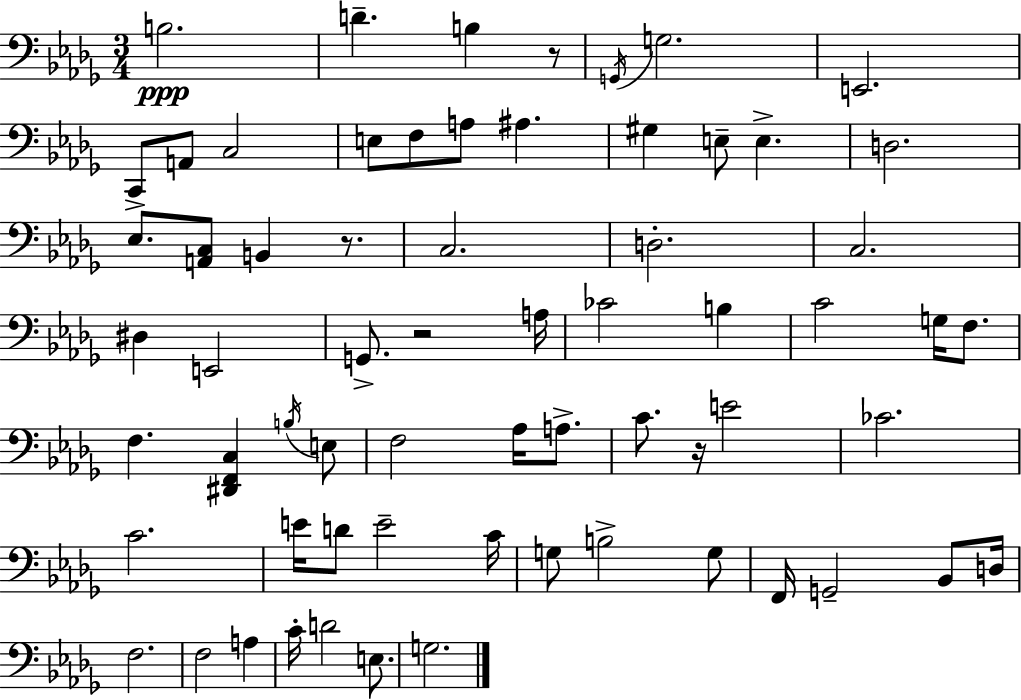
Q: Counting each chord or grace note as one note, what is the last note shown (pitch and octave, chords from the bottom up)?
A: G3